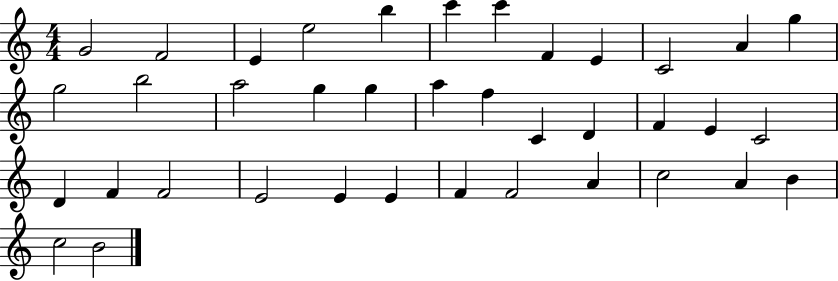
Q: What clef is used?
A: treble